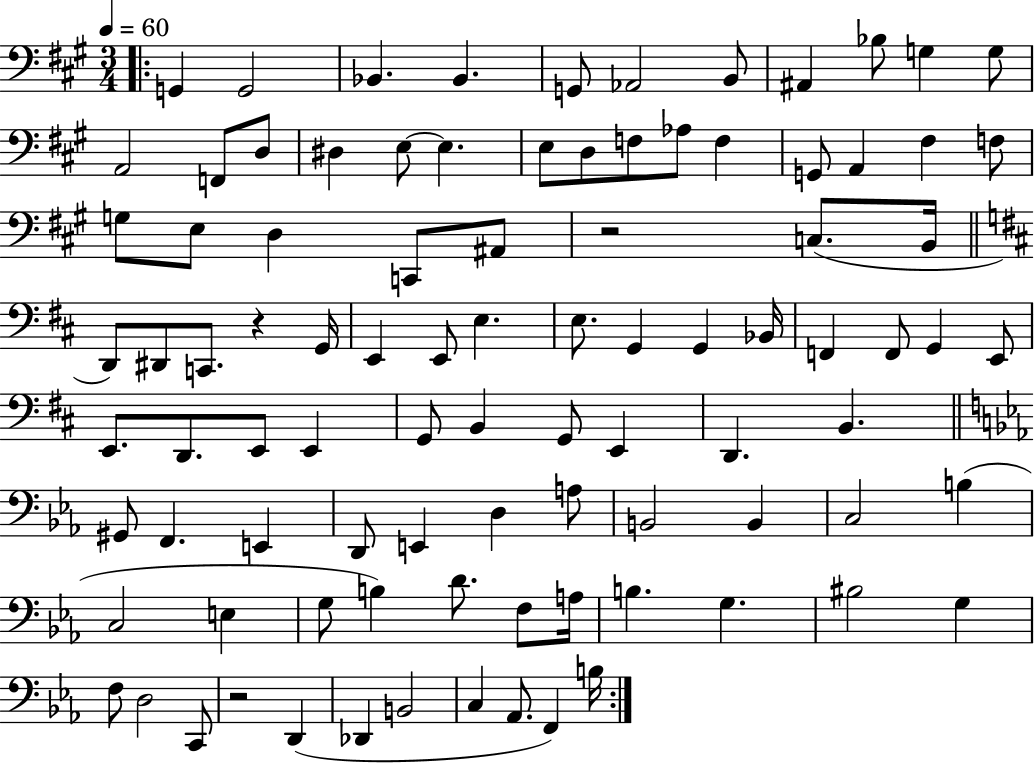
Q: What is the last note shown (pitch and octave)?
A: B3